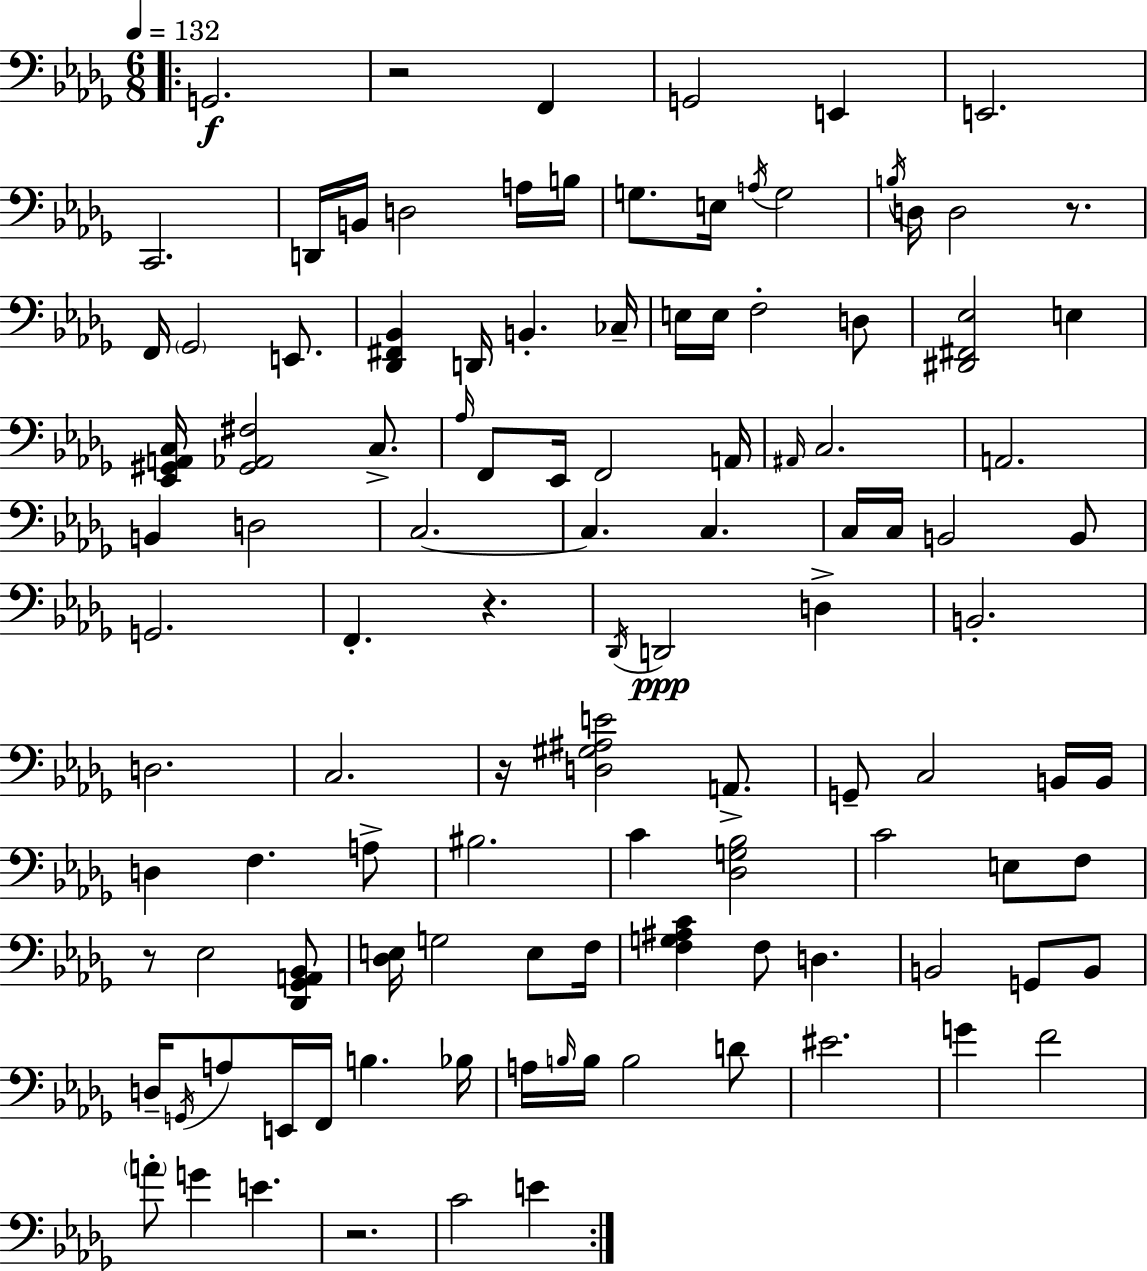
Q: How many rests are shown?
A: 6